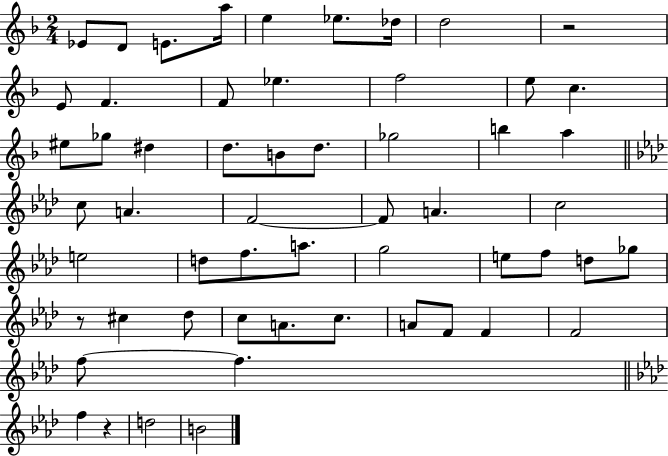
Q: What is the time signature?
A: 2/4